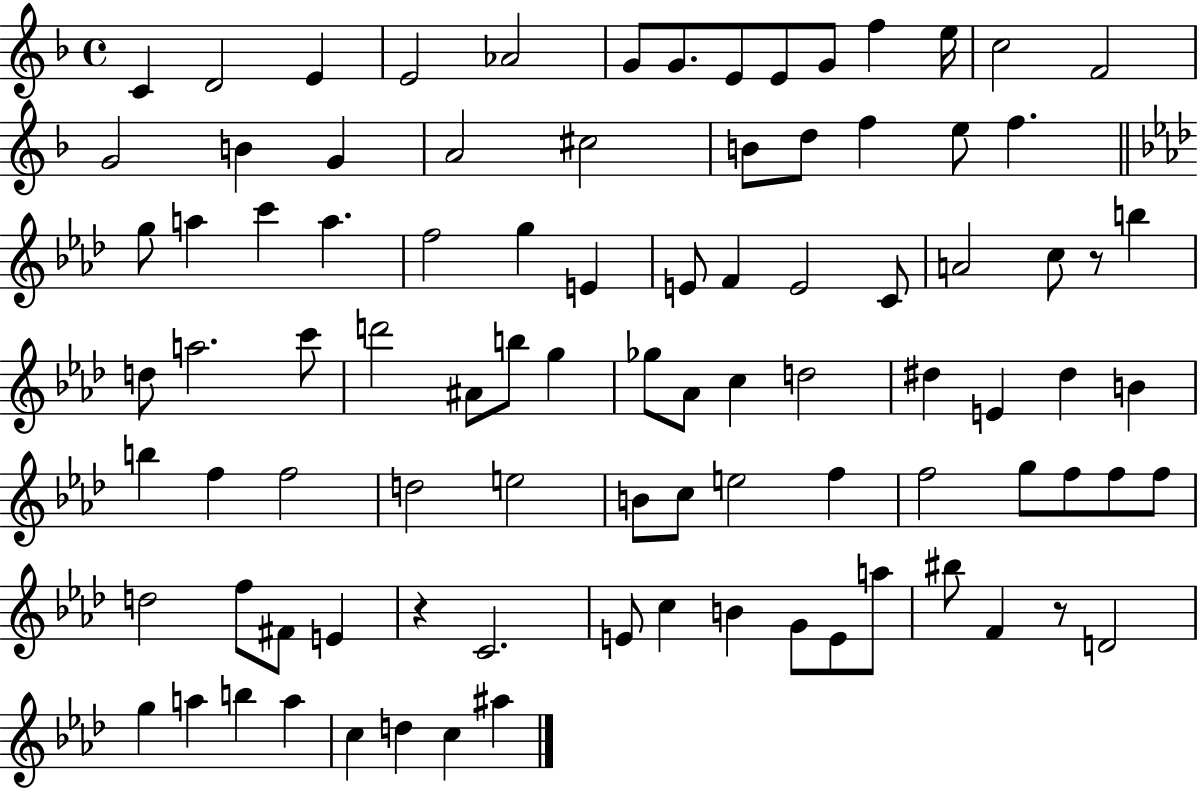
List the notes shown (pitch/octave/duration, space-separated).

C4/q D4/h E4/q E4/h Ab4/h G4/e G4/e. E4/e E4/e G4/e F5/q E5/s C5/h F4/h G4/h B4/q G4/q A4/h C#5/h B4/e D5/e F5/q E5/e F5/q. G5/e A5/q C6/q A5/q. F5/h G5/q E4/q E4/e F4/q E4/h C4/e A4/h C5/e R/e B5/q D5/e A5/h. C6/e D6/h A#4/e B5/e G5/q Gb5/e Ab4/e C5/q D5/h D#5/q E4/q D#5/q B4/q B5/q F5/q F5/h D5/h E5/h B4/e C5/e E5/h F5/q F5/h G5/e F5/e F5/e F5/e D5/h F5/e F#4/e E4/q R/q C4/h. E4/e C5/q B4/q G4/e E4/e A5/e B#5/e F4/q R/e D4/h G5/q A5/q B5/q A5/q C5/q D5/q C5/q A#5/q